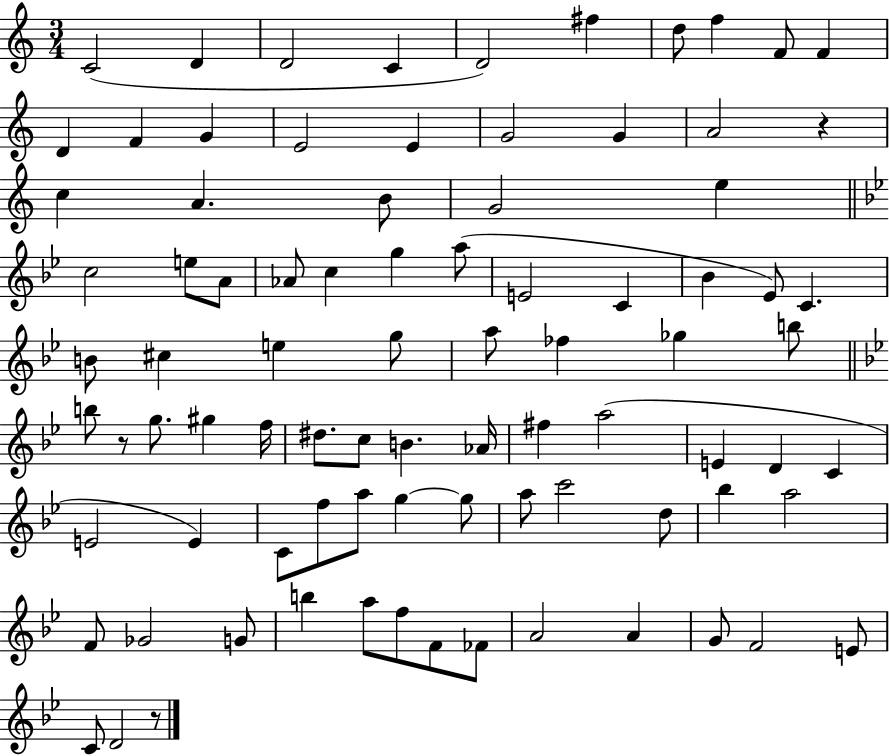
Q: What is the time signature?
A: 3/4